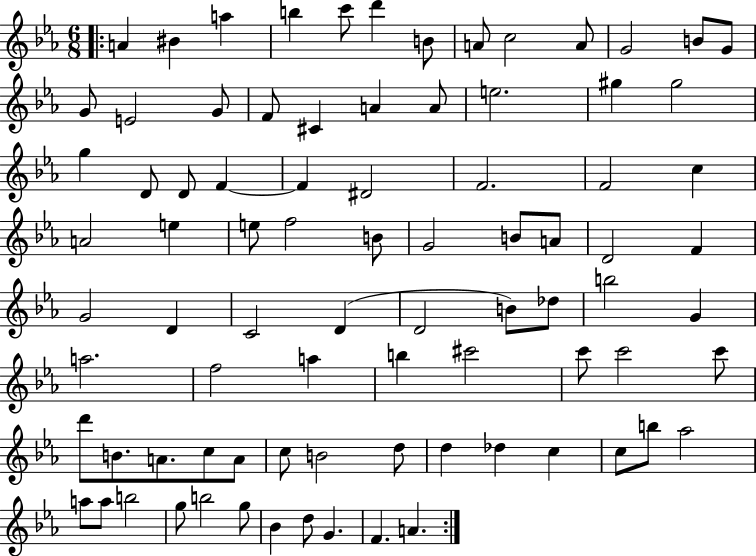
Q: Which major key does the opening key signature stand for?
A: Eb major